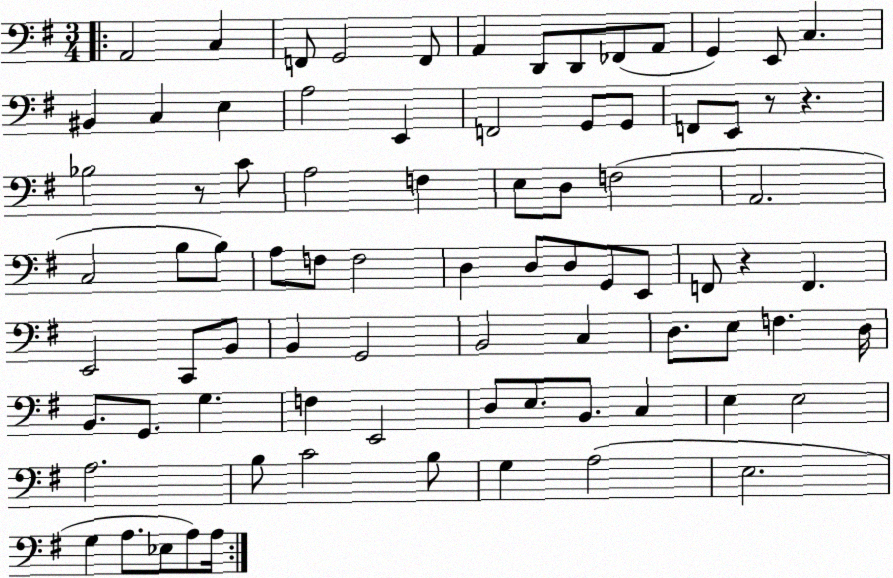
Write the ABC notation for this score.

X:1
T:
M:3/4
L:1/8
K:G clef=bass
|: A,,4 C,2 | =F,, G,,4 =F,, | A,,2 D,, D,, (_F,, A,, | G,,2) E,, C,3 |
^B,,2 C,2 E,2 | A,4 E,,2 | =F,,4 G,, G,, | =F,, E,, z z3 |
_B,4 z C | A,4 =F,2 | E, D, (=F,4 | A,,6 |
C,4 B, B,) | A, =F, =F,4 | D,2 D, D, G,, E,, | =F,, z2 =F,,3 |
E,,4 C,, B,, | B,,2 G,,4 | B,,4 C,2 | D,3/2 E, =F,3 D,/2 |
B,,3/2 G,,3/2 G,3 | =F,2 E,,4 | D, E,3/2 B,,3/2 C,2 | E,2 E,4 |
A,6 | B, C4 B, | G,2 (A,4 | E,6 |
G,2 A,3/2 _E, A,) A,/2 :|